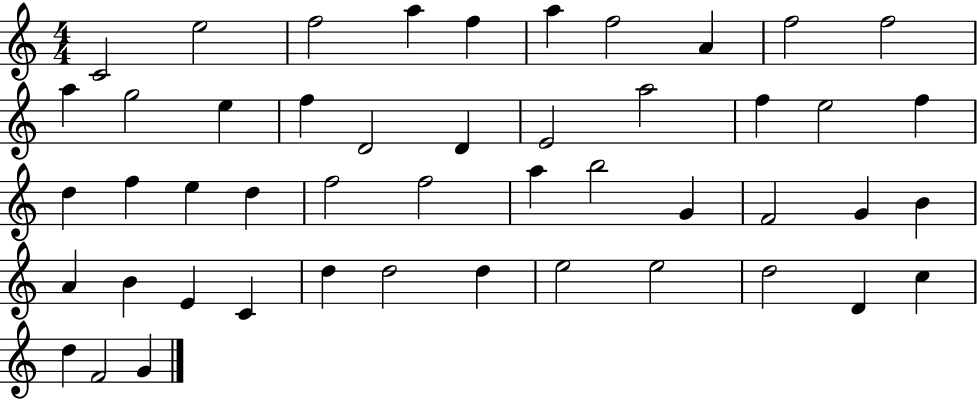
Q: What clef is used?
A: treble